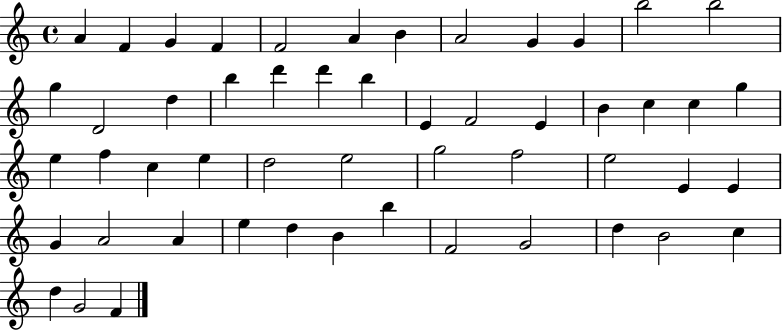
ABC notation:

X:1
T:
M:C
L:1/8
K:C
A2 F2 G2 F2 | F4 A2 B2 | A4 G2 G2 | b4 b4 |
g2 D4 d2 | b2 d'2 d'2 b2 | E2 F4 E2 | B2 c2 c2 g2 |
e2 f2 c2 e2 | d4 e4 | g4 f4 | e4 E2 E2 |
G2 A4 A2 | e2 d2 B2 b2 | F4 G4 | d2 B4 c2 |
d2 G4 F2 |]